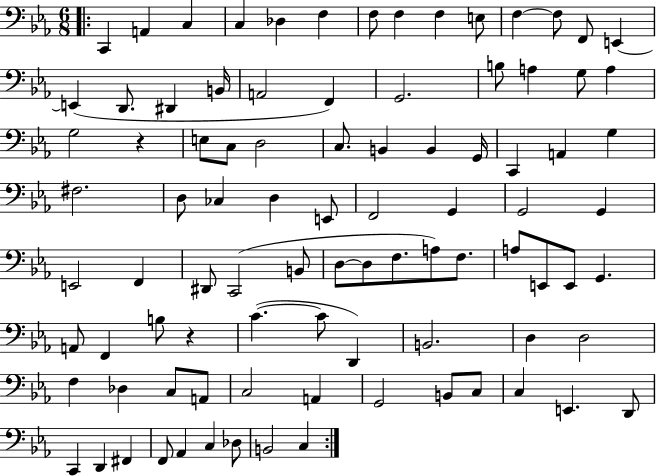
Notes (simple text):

C2/q A2/q C3/q C3/q Db3/q F3/q F3/e F3/q F3/q E3/e F3/q F3/e F2/e E2/q E2/q D2/e. D#2/q B2/s A2/h F2/q G2/h. B3/e A3/q G3/e A3/q G3/h R/q E3/e C3/e D3/h C3/e. B2/q B2/q G2/s C2/q A2/q G3/q F#3/h. D3/e Cb3/q D3/q E2/e F2/h G2/q G2/h G2/q E2/h F2/q D#2/e C2/h B2/e D3/e D3/e F3/e. A3/e F3/e. A3/e E2/e E2/e G2/q. A2/e F2/q B3/e R/q C4/q. C4/e D2/q B2/h. D3/q D3/h F3/q Db3/q C3/e A2/e C3/h A2/q G2/h B2/e C3/e C3/q E2/q. D2/e C2/q D2/q F#2/q F2/e Ab2/q C3/q Db3/e B2/h C3/q